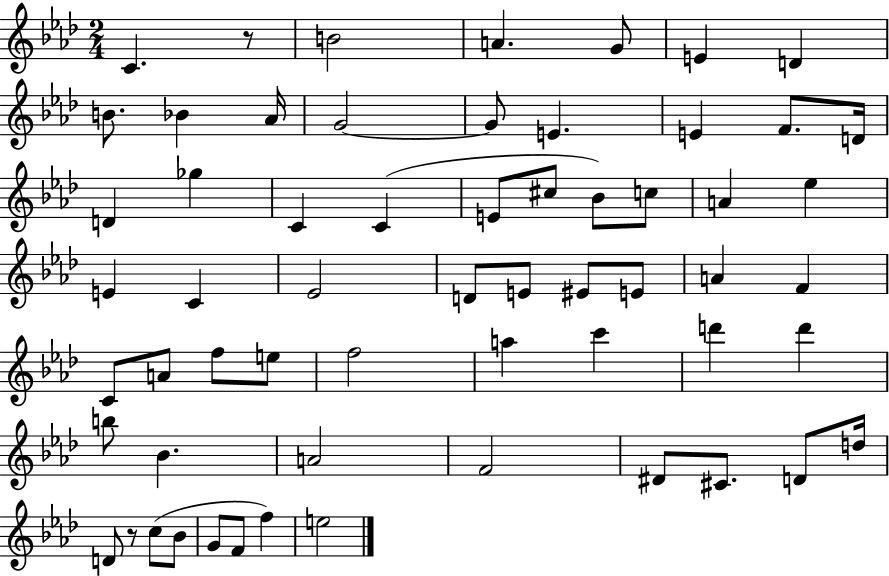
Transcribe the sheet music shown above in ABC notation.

X:1
T:
M:2/4
L:1/8
K:Ab
C3 z | =B4 | =A3 G | =E2 =D2 |
=B3/2 _B2 A/2 | G4- | G =E3 | =E2 F3/2 =D/2 |
=D2 _g2 | C2 (C2 | =E ^c B) =c | =A2 e2 |
=E2 C2 | E4 | =D =E ^E =E | =A2 F2 |
C =A f =e | f4 | =a2 c'2 | =d'2 =d'2 |
=b _B3 | =A4 | F4 | ^D ^C3/2 =D =d/2 |
=D z (c B | G F f2) | =e4 |]